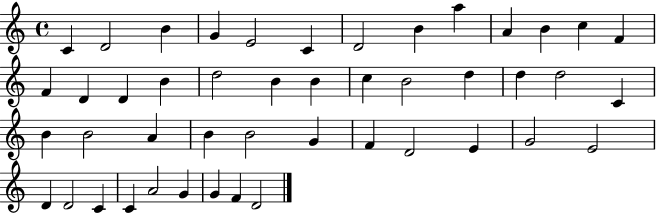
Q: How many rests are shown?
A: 0